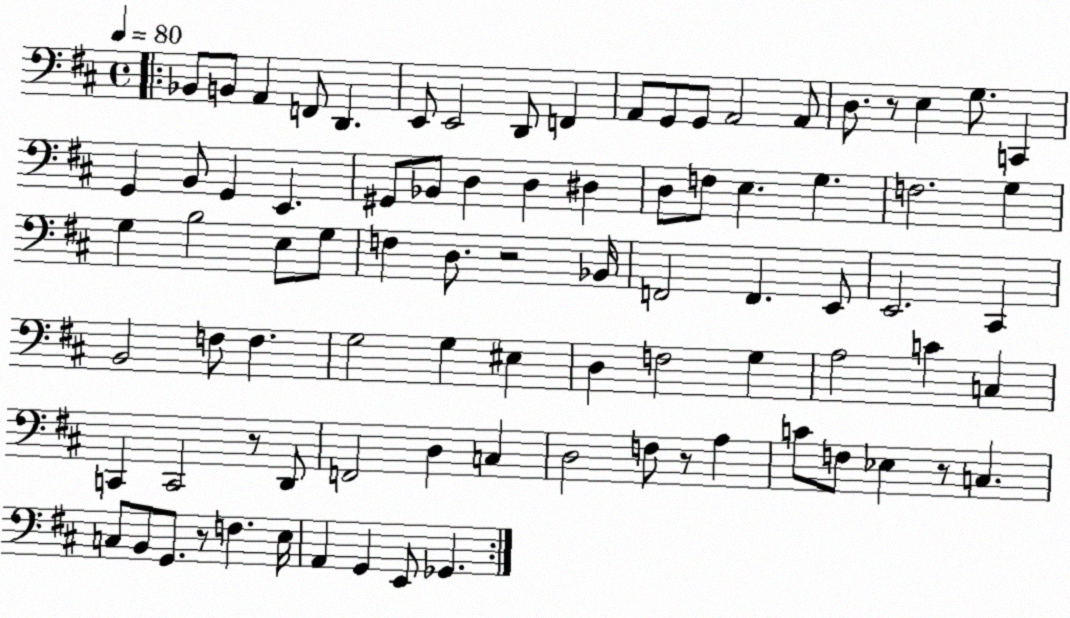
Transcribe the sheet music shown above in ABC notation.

X:1
T:
M:C
L:1/8
Q:1/4=80
K:D clef=bass
|: _B,, =B,, A,,2 =F,, D,,3 | E,, E,,4 D,, =F,,2 | A,, G,, G,, A,,4 A,, | D,3/2 z E,2 G,3/2 =C,,2 |
G,,2 B,, G,,2 E,,3 | ^G,, _B,, D,2 D,2 ^D,2 | D, =F, E,3 G,3 | =F,6 G,2 |
G,2 B,4 E, G, | =F,2 D,3/2 z4 _B,,/2 | =F,,4 =F,,3 E,, | E,,6 C,,2 |
B,,4 =F, =F,3 | G,4 G,2 ^E,2 | D,2 =F,4 G,2 | A,4 =C2 =C,2 |
=C,,2 =C,,4 z D,, | =F,,4 D,2 =C,2 | D,4 =F, z A,2 | =C =F, _E,2 z =C,3 |
=C, B,, G,,3/2 z =F,3 E,/2 | A,,2 G,,2 E,, _G,,3 :|